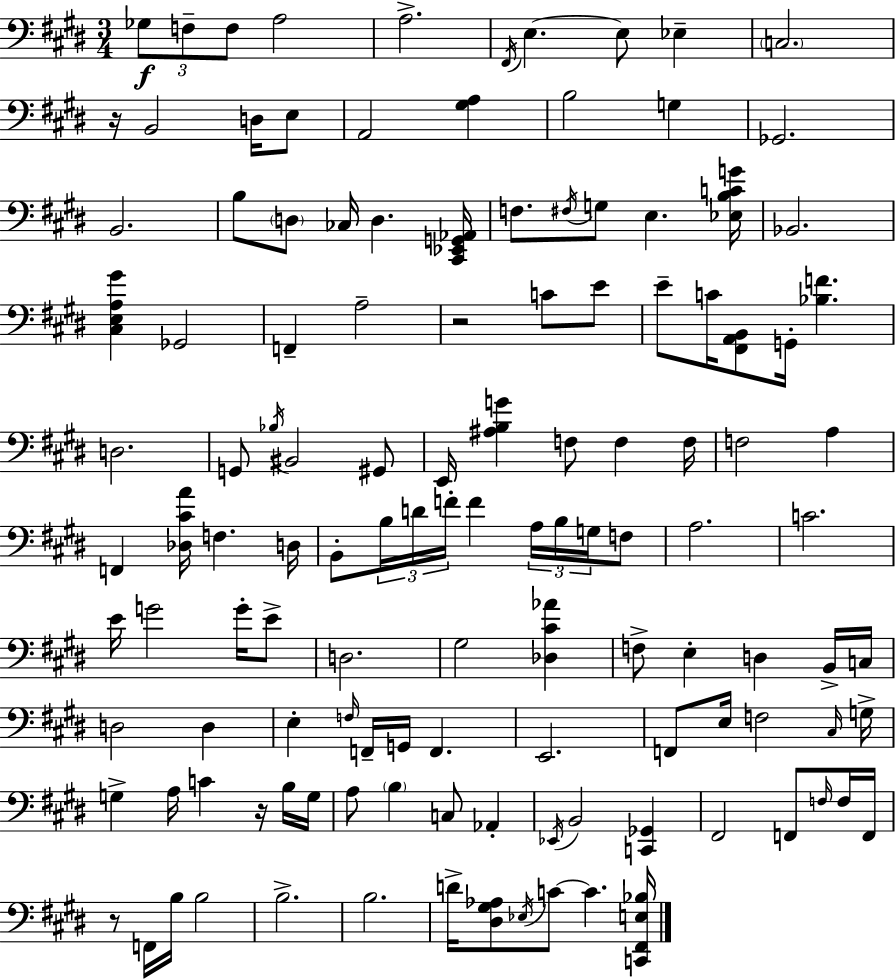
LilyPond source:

{
  \clef bass
  \numericTimeSignature
  \time 3/4
  \key e \major
  \tuplet 3/2 { ges8\f f8-- f8 } a2 | a2.-> | \acciaccatura { fis,16 } e4.~ e8 ees4-- | \parenthesize c2. | \break r16 b,2 d16 e8 | a,2 <gis a>4 | b2 g4 | ges,2. | \break b,2. | b8 \parenthesize d8 ces16 d4. <cis, ees, g, aes,>16 | f8. \acciaccatura { fis16 } g8 e4. <ees b c' g'>16 | bes,2. | \break <cis e a gis'>4 ges,2 | f,4-- a2-- | r2 c'8 e'8 | e'8-- c'16 <fis, a, b,>8 g,16-. <bes f'>4. | \break d2. | g,8 \acciaccatura { bes16 } bis,2 gis,8 | e,16 <ais b g'>4 f8 f4 f16 | f2 a4 | \break f,4 <des cis' a'>16 f4. d16 | b,8-. \tuplet 3/2 { b16 d'16 f'16-. } f'4 \tuplet 3/2 { a16 b16 g16 } f8 | a2. | c'2. | \break e'16 g'2 g'16-. e'8-> | d2. | gis2 <des cis' aes'>4 | f8-> e4-. d4 b,16-> c16 | \break d2 d4 | e4-. \grace { f16 } f,16-- g,16 f,4. | e,2. | f,8 e16 f2 \grace { cis16 } g16-> | \break g4-> a16 c'4 r16 b16 g16 | a8 \parenthesize b4 c8 aes,4-. | \acciaccatura { ees,16 } b,2 <c, ges,>4 | fis,2 f,8 \grace { f16 } f16 f,16 | \break r8 f,16 b16 b2 | b2.-> | b2. | d'16-> <dis gis aes>8 \acciaccatura { ees16 } c'8~ c'4. <c, fis, e bes>16 | \break \bar "|."
}